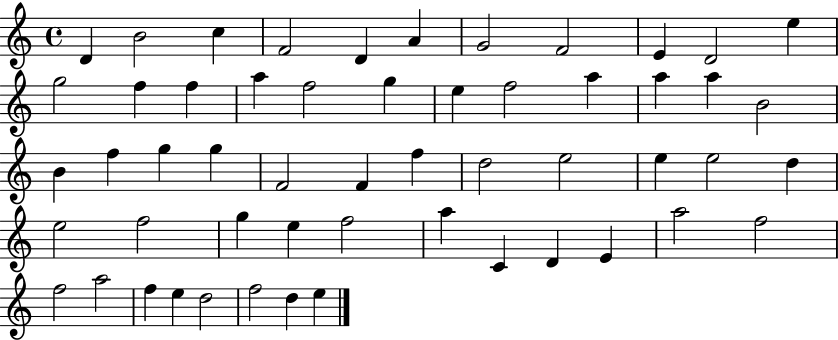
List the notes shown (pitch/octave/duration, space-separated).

D4/q B4/h C5/q F4/h D4/q A4/q G4/h F4/h E4/q D4/h E5/q G5/h F5/q F5/q A5/q F5/h G5/q E5/q F5/h A5/q A5/q A5/q B4/h B4/q F5/q G5/q G5/q F4/h F4/q F5/q D5/h E5/h E5/q E5/h D5/q E5/h F5/h G5/q E5/q F5/h A5/q C4/q D4/q E4/q A5/h F5/h F5/h A5/h F5/q E5/q D5/h F5/h D5/q E5/q